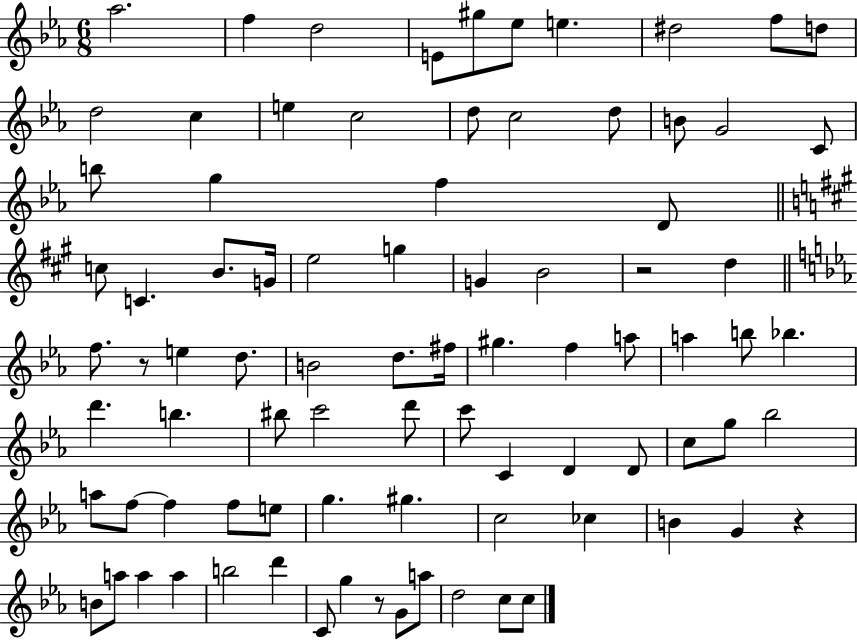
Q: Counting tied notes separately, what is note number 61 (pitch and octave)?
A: F5